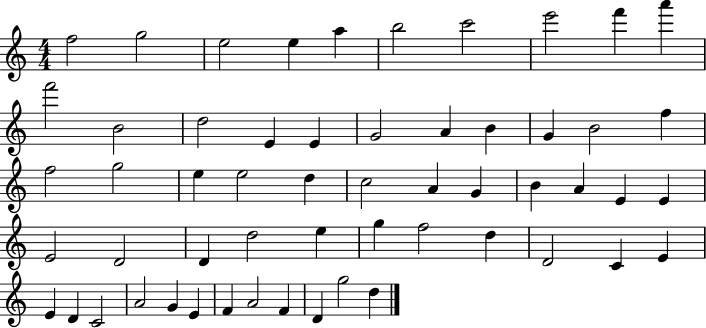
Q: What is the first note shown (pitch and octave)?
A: F5